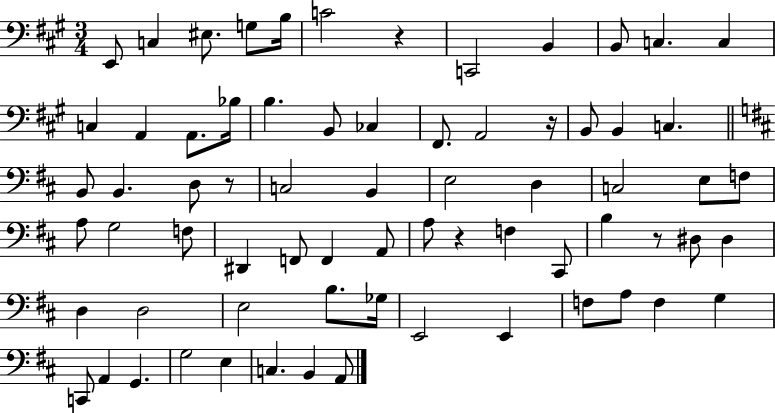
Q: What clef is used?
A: bass